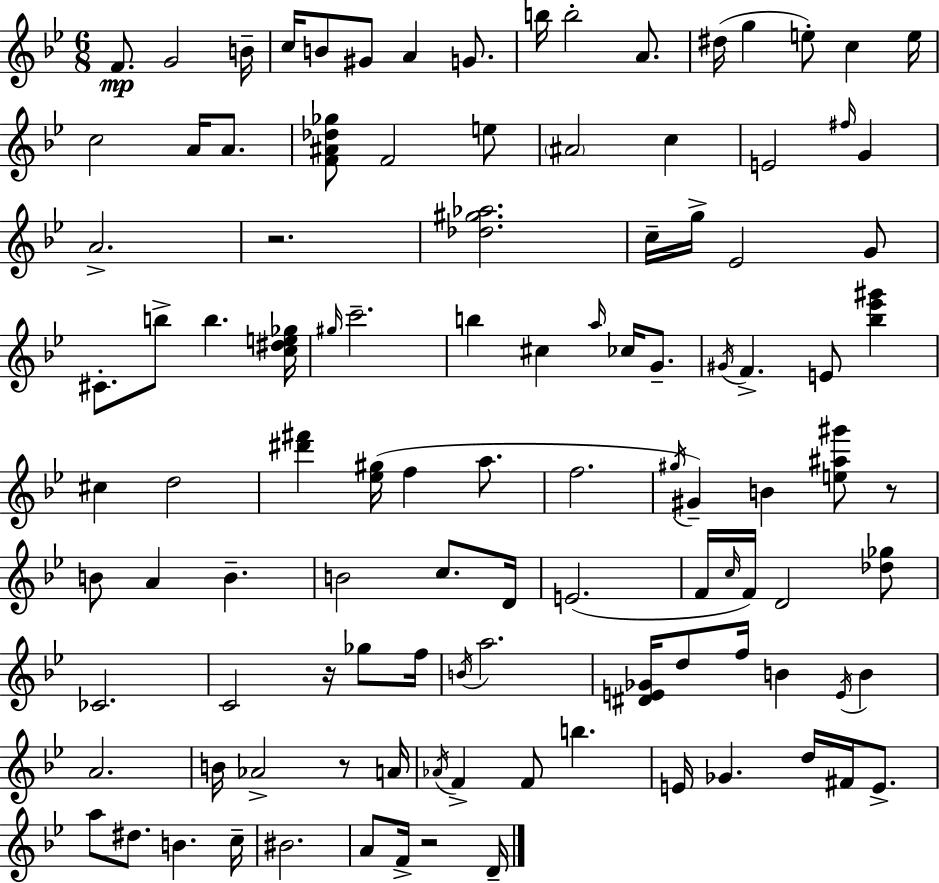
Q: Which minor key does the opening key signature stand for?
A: G minor